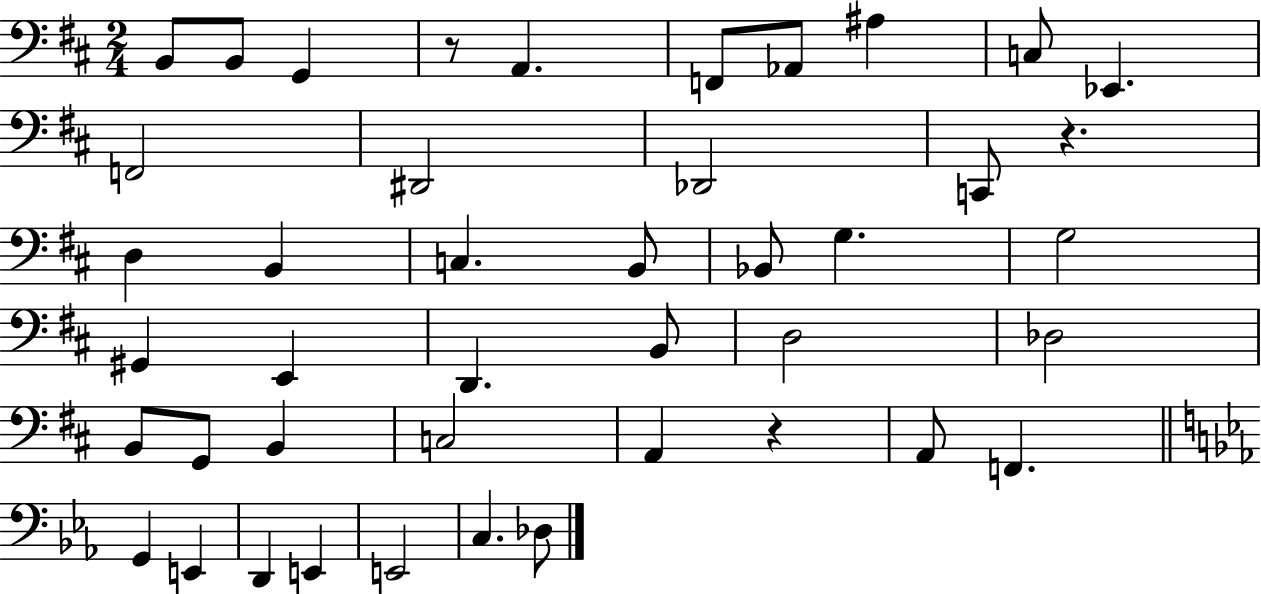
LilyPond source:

{
  \clef bass
  \numericTimeSignature
  \time 2/4
  \key d \major
  b,8 b,8 g,4 | r8 a,4. | f,8 aes,8 ais4 | c8 ees,4. | \break f,2 | dis,2 | des,2 | c,8 r4. | \break d4 b,4 | c4. b,8 | bes,8 g4. | g2 | \break gis,4 e,4 | d,4. b,8 | d2 | des2 | \break b,8 g,8 b,4 | c2 | a,4 r4 | a,8 f,4. | \break \bar "||" \break \key c \minor g,4 e,4 | d,4 e,4 | e,2 | c4. des8 | \break \bar "|."
}